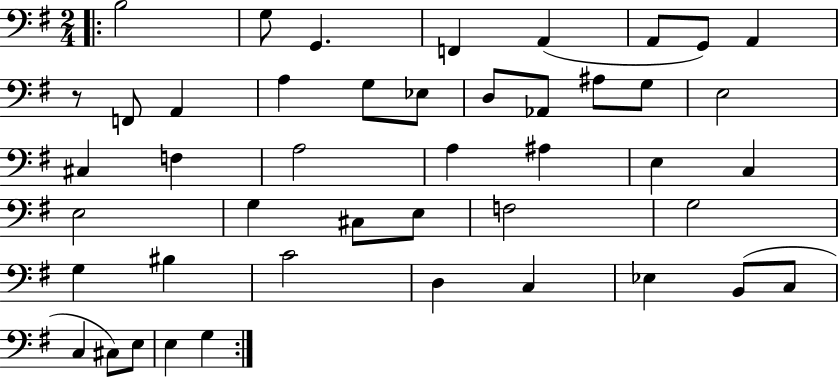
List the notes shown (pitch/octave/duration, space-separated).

B3/h G3/e G2/q. F2/q A2/q A2/e G2/e A2/q R/e F2/e A2/q A3/q G3/e Eb3/e D3/e Ab2/e A#3/e G3/e E3/h C#3/q F3/q A3/h A3/q A#3/q E3/q C3/q E3/h G3/q C#3/e E3/e F3/h G3/h G3/q B#3/q C4/h D3/q C3/q Eb3/q B2/e C3/e C3/q C#3/e E3/e E3/q G3/q